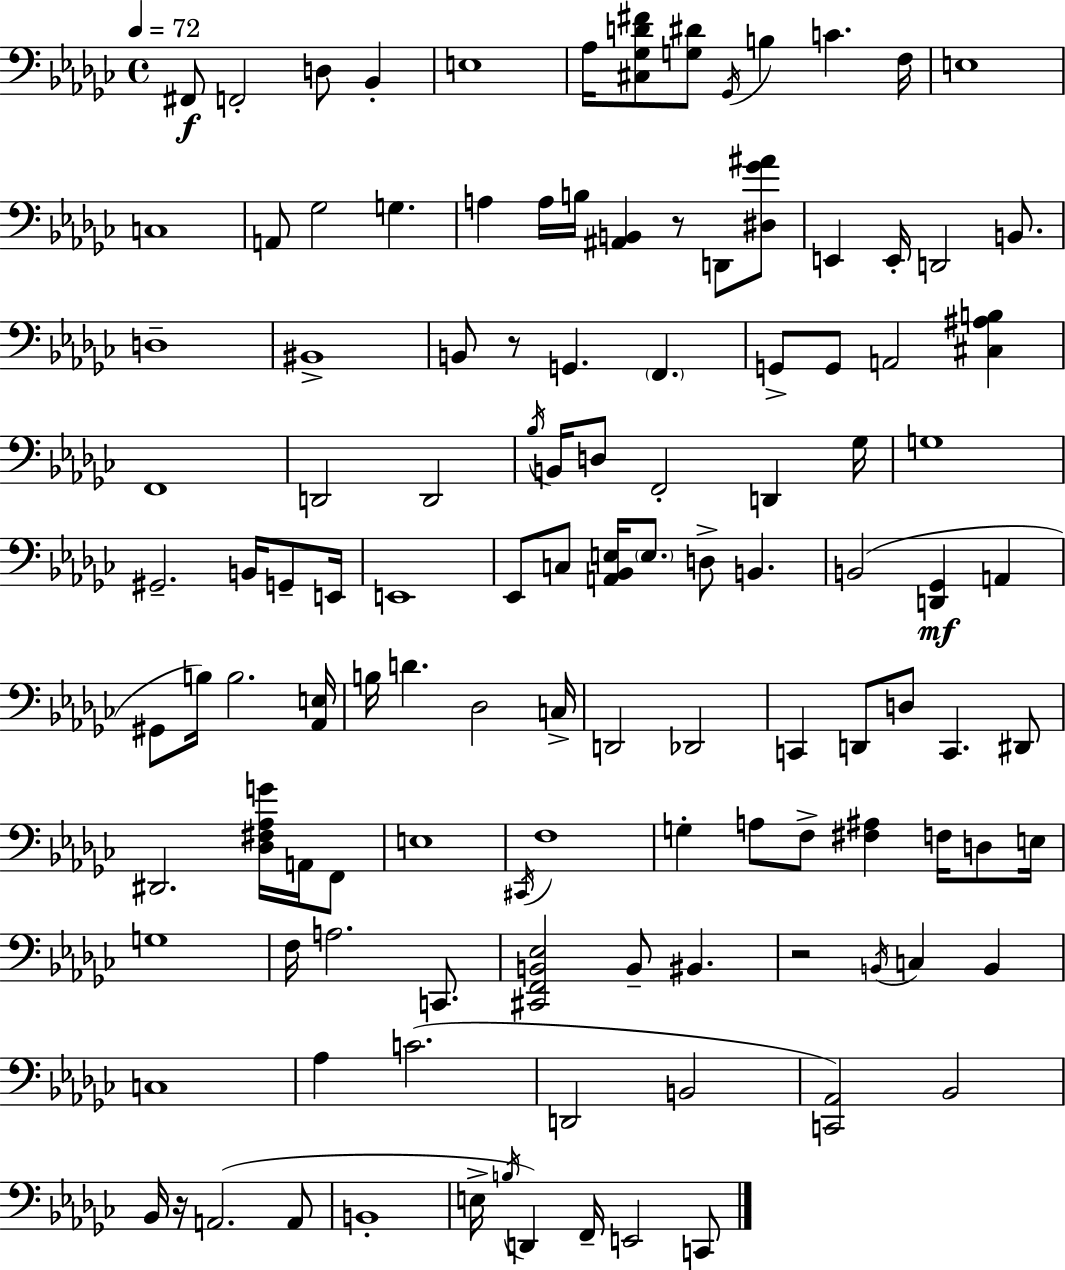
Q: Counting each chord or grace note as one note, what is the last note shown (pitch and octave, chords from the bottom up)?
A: C2